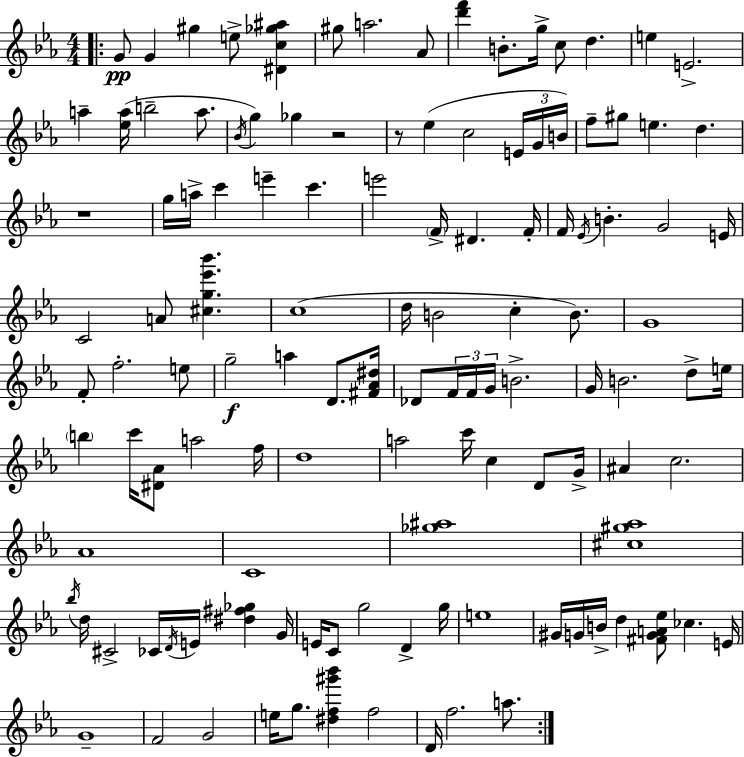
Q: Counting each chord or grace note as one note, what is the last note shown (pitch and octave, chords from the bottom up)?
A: A5